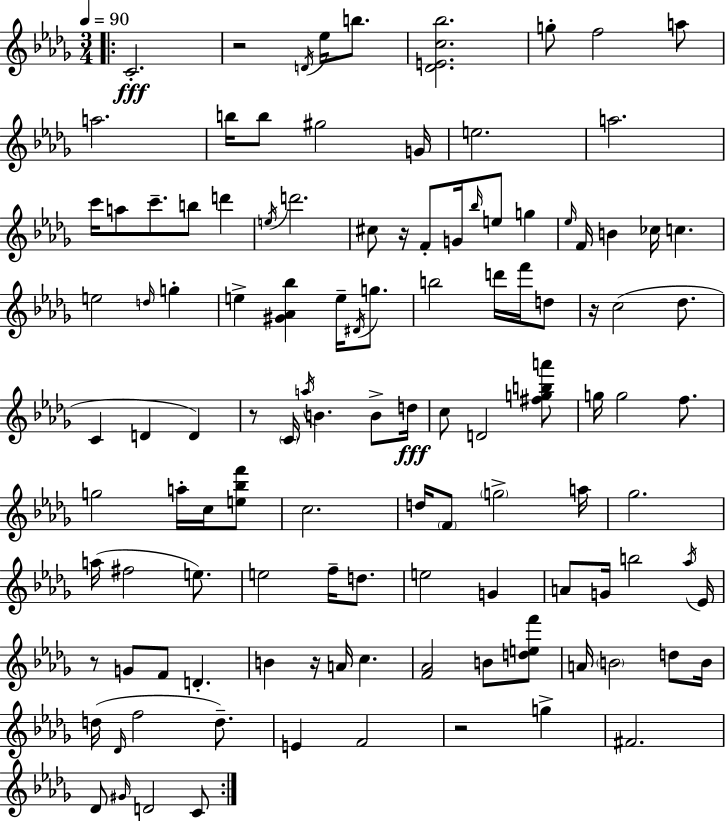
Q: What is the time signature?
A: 3/4